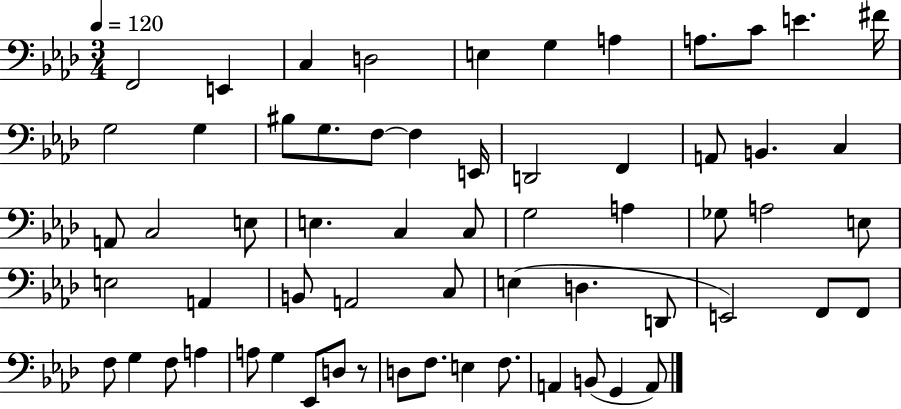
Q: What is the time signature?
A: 3/4